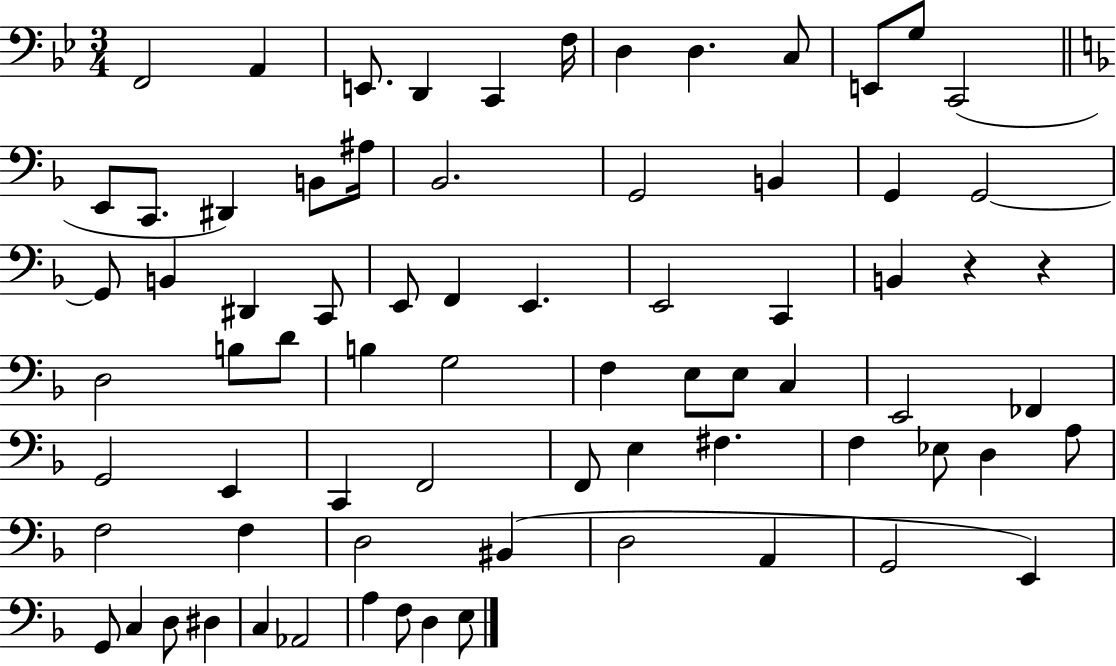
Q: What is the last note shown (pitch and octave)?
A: E3